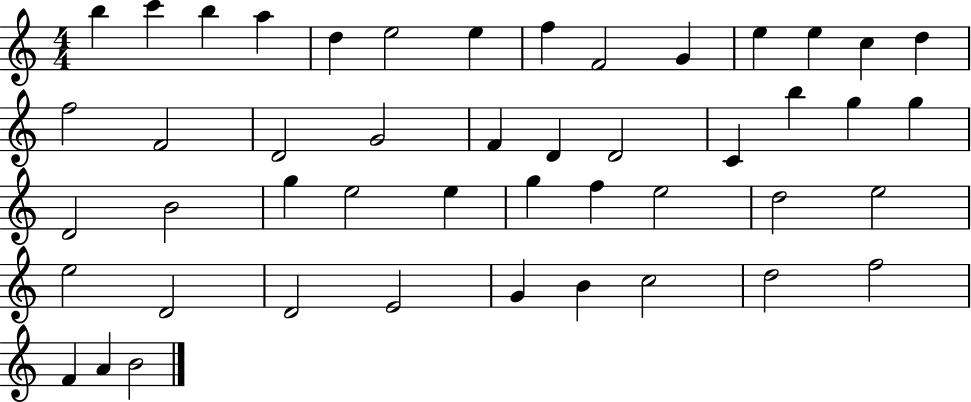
B5/q C6/q B5/q A5/q D5/q E5/h E5/q F5/q F4/h G4/q E5/q E5/q C5/q D5/q F5/h F4/h D4/h G4/h F4/q D4/q D4/h C4/q B5/q G5/q G5/q D4/h B4/h G5/q E5/h E5/q G5/q F5/q E5/h D5/h E5/h E5/h D4/h D4/h E4/h G4/q B4/q C5/h D5/h F5/h F4/q A4/q B4/h